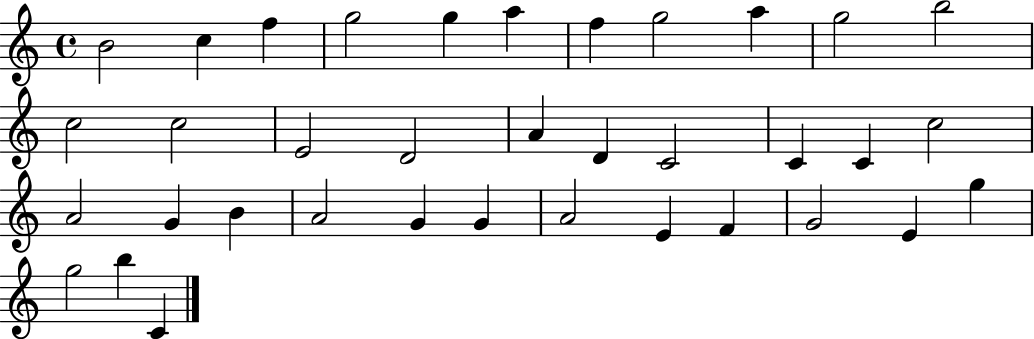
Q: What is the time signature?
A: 4/4